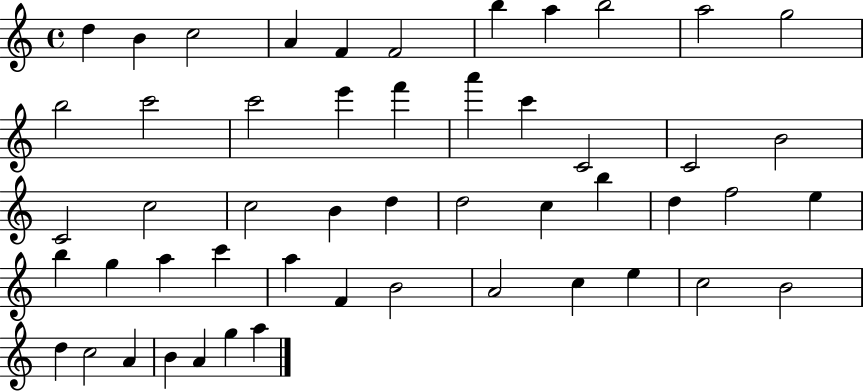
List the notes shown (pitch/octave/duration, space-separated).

D5/q B4/q C5/h A4/q F4/q F4/h B5/q A5/q B5/h A5/h G5/h B5/h C6/h C6/h E6/q F6/q A6/q C6/q C4/h C4/h B4/h C4/h C5/h C5/h B4/q D5/q D5/h C5/q B5/q D5/q F5/h E5/q B5/q G5/q A5/q C6/q A5/q F4/q B4/h A4/h C5/q E5/q C5/h B4/h D5/q C5/h A4/q B4/q A4/q G5/q A5/q